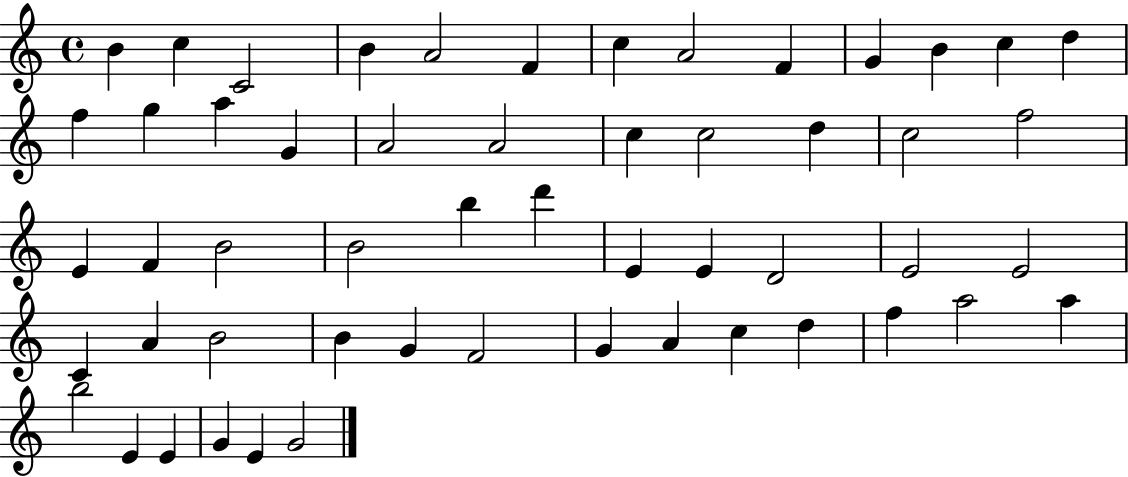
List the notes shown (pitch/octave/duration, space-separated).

B4/q C5/q C4/h B4/q A4/h F4/q C5/q A4/h F4/q G4/q B4/q C5/q D5/q F5/q G5/q A5/q G4/q A4/h A4/h C5/q C5/h D5/q C5/h F5/h E4/q F4/q B4/h B4/h B5/q D6/q E4/q E4/q D4/h E4/h E4/h C4/q A4/q B4/h B4/q G4/q F4/h G4/q A4/q C5/q D5/q F5/q A5/h A5/q B5/h E4/q E4/q G4/q E4/q G4/h